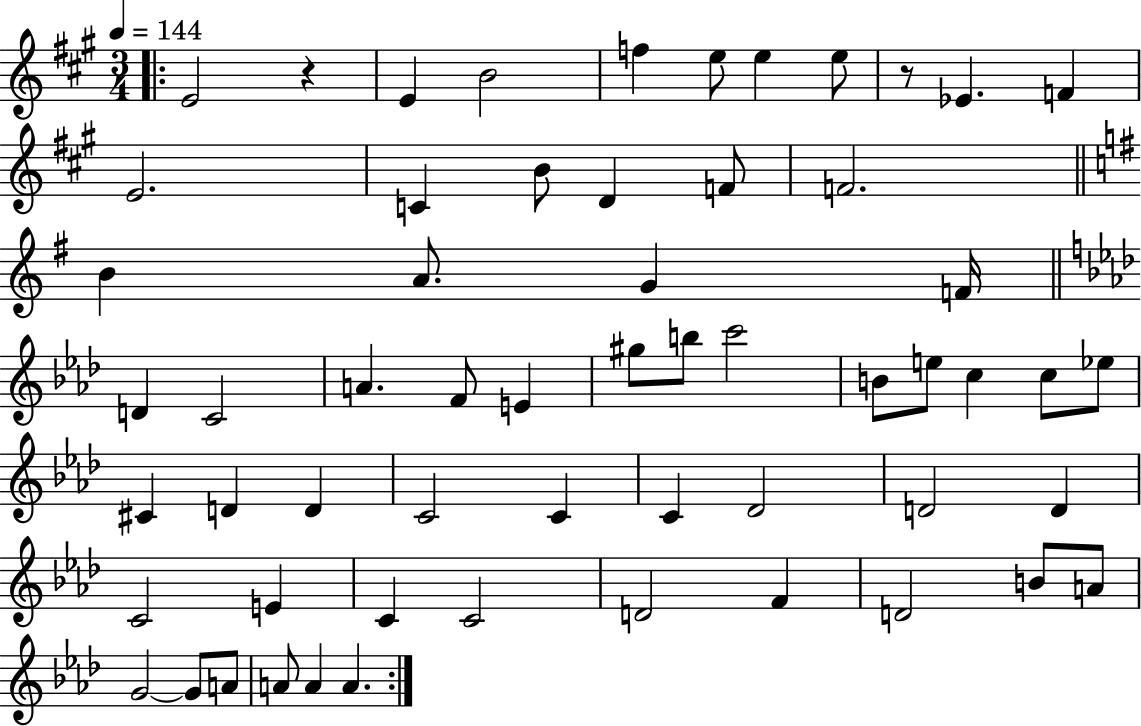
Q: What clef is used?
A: treble